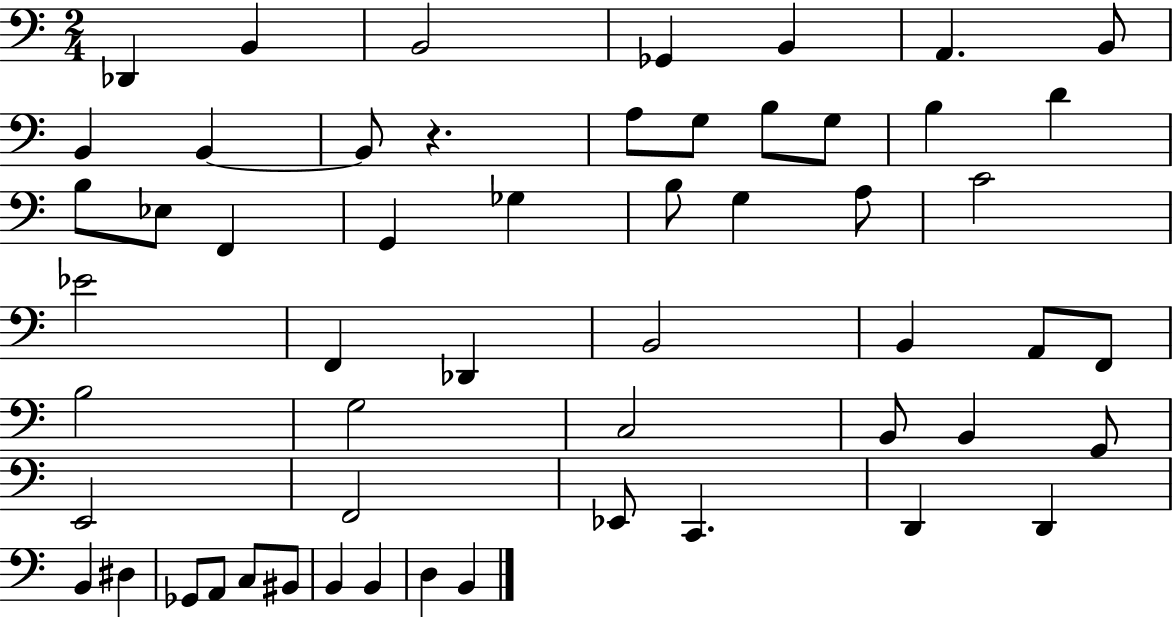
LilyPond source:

{
  \clef bass
  \numericTimeSignature
  \time 2/4
  \key c \major
  des,4 b,4 | b,2 | ges,4 b,4 | a,4. b,8 | \break b,4 b,4~ | b,8 r4. | a8 g8 b8 g8 | b4 d'4 | \break b8 ees8 f,4 | g,4 ges4 | b8 g4 a8 | c'2 | \break ees'2 | f,4 des,4 | b,2 | b,4 a,8 f,8 | \break b2 | g2 | c2 | b,8 b,4 g,8 | \break e,2 | f,2 | ees,8 c,4. | d,4 d,4 | \break b,4 dis4 | ges,8 a,8 c8 bis,8 | b,4 b,4 | d4 b,4 | \break \bar "|."
}